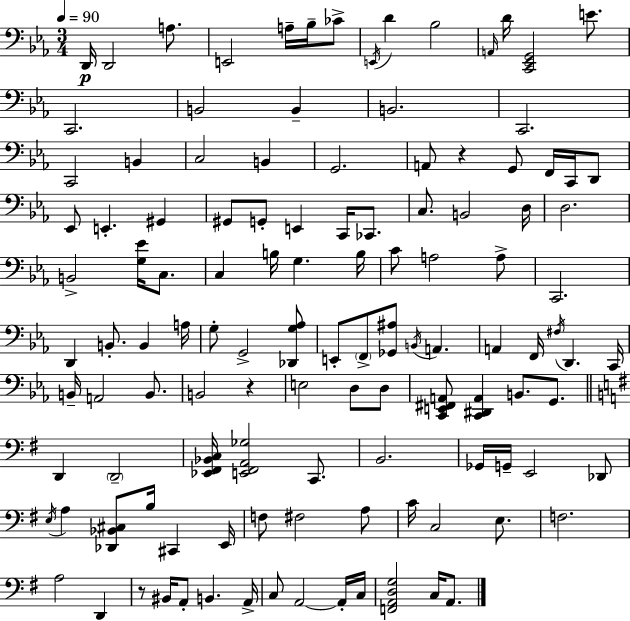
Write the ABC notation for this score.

X:1
T:
M:3/4
L:1/8
Q:1/4=90
K:Eb clef=bass
!p!D,,/2 D,,4 =A,3/2 | =E,,4 !tenuto!=A,/2 !tenuto!B,/2 !accent!_C | {/=E,,/2} D2 B,4 | {=A,,/2} D/2 [C,,E,,G,,]4 =E3/2 |
C,,6 | =B,,4 !tenuto!=B,,2 | =B,,6 | C,,6 |
C,,4 =B,,2 | C,4 =B,,2 | G,,6 | =A,, z2 G,, F,,/2 C,,/2 D,, |
E,, .=E,,3 ^G,,2 | ^G,, .=G,, =E,,2 C,,/2 _C,,3/2 | C,3/2 =B,,4 D,/2 | D,6 |
!accent!=B,,4 [G,E]/2 C,3/2 | C,2 =B,/2 G,3 =B,/2 | C =A,4 !accent!=A, | C,,6 |
D,,2 .=B,,3/2 =B,,2 =A,/2 | .G, !accent!G,,4 [_D,,G,A,] | .=E,, !accent!F,, [_G,,^A,] {/=B,,/2} =A,,3 | =A,,2 F,,/2 {/^F,/2} D,,3 C,,/2 |
!tenuto!=B,,/2 =A,,4 =B,,3/2 | =B,,4 z2 | =E,4 D, D, | [C,,=E,,^F,,=A,,] [C,,^D,,=A,,]2 =B,,3/2 G,,3/2 ||
K:G clef=bass
D,,2 !tenuto!D,,4 | [_E,,F,,_B,,C,]/2 [=E,,F,,A,,_G,]4 C,,3/2 | B,,6 | _G,,/2 !tenuto!=G,,/2 E,,4 _D,, |
{/E,/2} A,2 [_D,,_B,,^C,] =B,/2 ^C,,2 E,,/2 | =F, ^F,4 A, | C/2 C,4 E,3/2 | =F,6 |
A,4 D,,2 | z ^B,,/2 .A,, =B,,3 !accent!A,,/2 | C, A,,4- .A,,/2 C,/2 | [=F,,A,,D,G,]4 C,/2 A,,3/2 |]